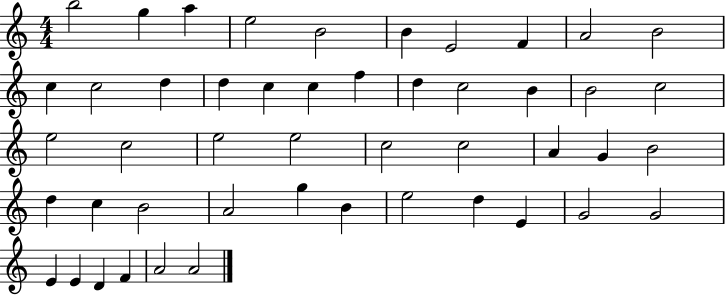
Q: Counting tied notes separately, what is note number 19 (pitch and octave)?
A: C5